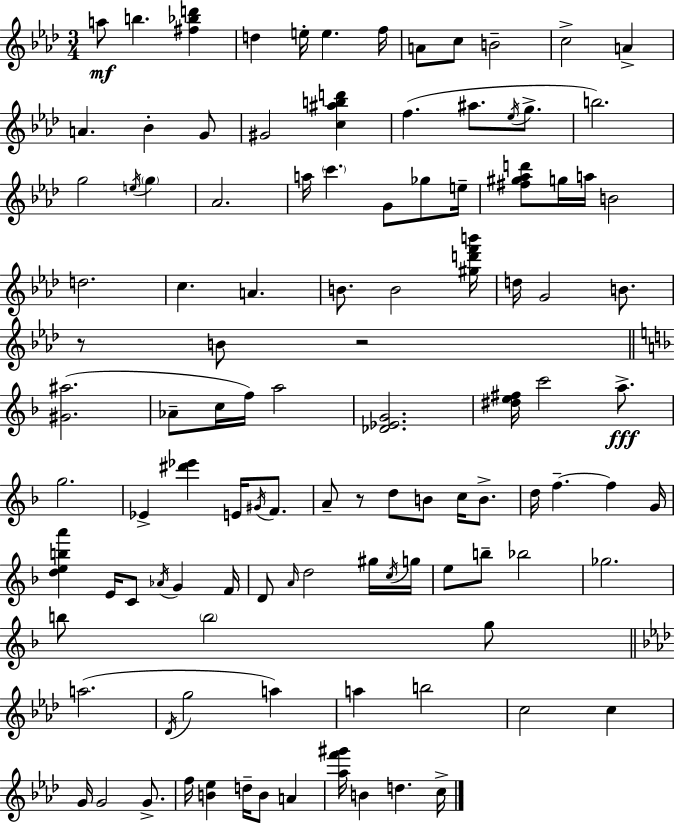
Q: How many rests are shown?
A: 3